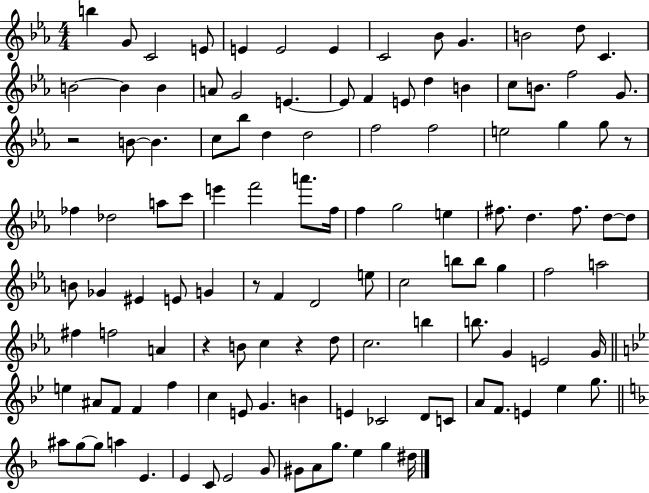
X:1
T:
M:4/4
L:1/8
K:Eb
=b2 G C4 =E | =E2 =E4 =E2 | C4 B G3 | =B4 d C3 |
=B4- =B2 =B2 | =A G4 =E3- | =E F2 =E d2 =B2 | c =B3/2 f4 G3/2 |
z4 =B- =B3 | c b d2 d4 | f4 f4 | =e4 g2 g z |
_f2 _d4 =a c' | =e'2 f'4 =a'3/2 f/2 | f2 g4 =e2 | ^f3/2 d3 ^f3/2 d- d |
=B _G2 ^E2 =E =G2 | z F2 D4 =e | c4 =b =b g2 | f4 =a4 |
^f2 =f4 =A2 | z2 =B c2 z2 d | c6 =b2 | =b3/2 G2 =E4 G/2 ||
K:Bb
=e2 ^A F F2 f2 | c2 =E G3 =B2 | =E2 _C4 D =C | A F3/2 =E2 _e2 g3/2 ||
K:Dm
^a g- g =a2 E3 | E2 C E4 G | ^G A =g3/2 e2 =g2 ^d/2 |]